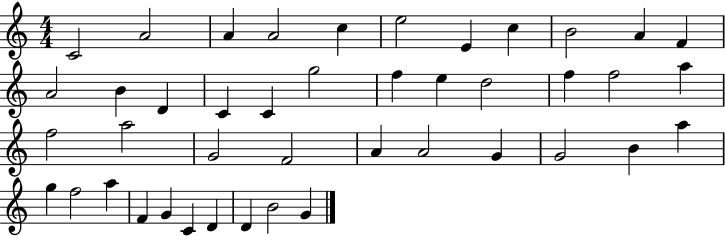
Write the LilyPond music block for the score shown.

{
  \clef treble
  \numericTimeSignature
  \time 4/4
  \key c \major
  c'2 a'2 | a'4 a'2 c''4 | e''2 e'4 c''4 | b'2 a'4 f'4 | \break a'2 b'4 d'4 | c'4 c'4 g''2 | f''4 e''4 d''2 | f''4 f''2 a''4 | \break f''2 a''2 | g'2 f'2 | a'4 a'2 g'4 | g'2 b'4 a''4 | \break g''4 f''2 a''4 | f'4 g'4 c'4 d'4 | d'4 b'2 g'4 | \bar "|."
}